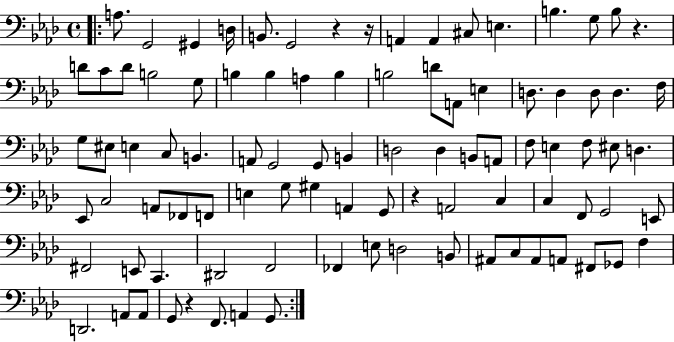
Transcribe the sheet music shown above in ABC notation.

X:1
T:
M:C
L:1/8
K:Ab clef=bass
|: =A,3/2 G,,4 ^G,,2 =D,/2 | =B,,3/2 G,,4 z2 z/2 | =A,,2 =A,,2 ^C, =E,3 | =B,3 G, =B, z3 |
=D C =D =B,4 G, | =B,2 =B,2 =A,2 =B,2 | =B,4 =D =A,, =E,2 | =D,3/2 =D,2 =D, =D,3 F,/2 |
G, ^E, =E,2 C, =B,,3 | =A,, G,,4 G,, =B,,2 | =D,4 =D,2 =B,, =A,, | F, =E,2 F, ^E, =D,3 |
E,, C,4 =A,, _F,, =F,, | =E,2 G, ^G,2 =A,,2 =G,, | z2 =A,,4 C,2 | C,2 F,, G,,4 =E,, |
^F,,4 =E,, C,,3 | ^D,,4 F,,4 | _F,,2 =E, =D,4 =B,, | ^A,, C, ^A,, =A,, ^F,, _G,, =F,2 |
=D,,6 =A,, =A,, | G,, z2 F,,3/2 =A,,2 G,,3/2 :|